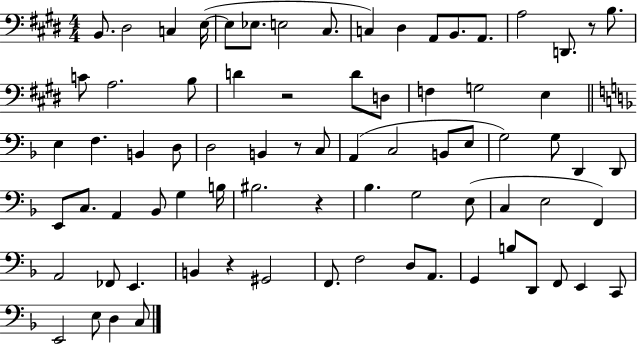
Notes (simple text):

B2/e. D#3/h C3/q E3/s E3/e Eb3/e. E3/h C#3/e. C3/q D#3/q A2/e B2/e. A2/e. A3/h D2/e. R/e B3/e. C4/e A3/h. B3/e D4/q R/h D4/e D3/e F3/q G3/h E3/q E3/q F3/q. B2/q D3/e D3/h B2/q R/e C3/e A2/q C3/h B2/e E3/e G3/h G3/e D2/q D2/e E2/e C3/e. A2/q Bb2/e G3/q B3/s B#3/h. R/q Bb3/q. G3/h E3/e C3/q E3/h F2/q A2/h Fb2/e E2/q. B2/q R/q G#2/h F2/e. F3/h D3/e A2/e. G2/q B3/e D2/e F2/e E2/q C2/e E2/h E3/e D3/q C3/e